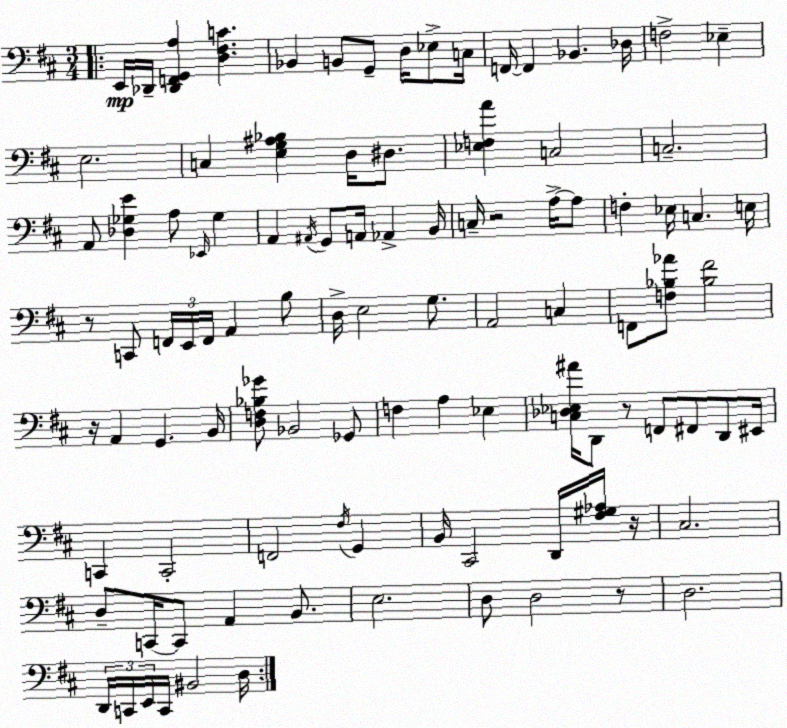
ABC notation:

X:1
T:
M:3/4
L:1/8
K:D clef=bass
|: !mp!E,,/2 !tenuto!_D,,/2 [_D,,=F,,G,,A,]2 [=D,^F,=C]3 | _B,,2 =B,, !tenuto!G,, D,/2 !accent!_E, =C,/2 | =F,,/2- =F,,2 _B,,3 _D,/2 | !accent!=F,4 !tenuto!_E,2 |
E,6 | =C,2 [E,G,^A,_B,]2 D,/2 ^D,3/2 | [_E,=F,A]2 =C,4 | !tenuto!=C,6 |
A,, [_D,_G,E]2 A, {_E,,/2} _G,2 | A,,2 {/^A,,/2} G,, =A,,/2 !accent!_A,,2 B,,/2 | !tenuto!=C,/2 z4 !accent!A,/2- A, | .=F,2 _E,/2 =C,3 =E,/2 |
z =C,, (3=F,,/2 E,,/2 =F,,/2 A,,2 B, | !accent!D,/2 E,4 G,3/2 | A,,4 =C,2 | =F,, [=F,_B,_A] [_B,^F]4 |
z/2 A,,2 G,,3 B,,/2 | [D,=F,_B,_G] _B,,4 _G,, | =F,2 A,2 _E,2 | [=C,_D,_E,^A]/2 =D,, z =F,, ^F,, =D,, ^E,,/2 |
=C,,2 .=C,,4 | =F,,4 {/^F,/2} G,,2 | B,,/2 C,,4 D,,/2 [F,^G,_A,]/2 z/2 | C,6 |
!tenuto!D, =C,,/2- =C,, A,,2 B,,3/2 | E,6 | D, D,4 z | D,6 |
(3D,,/2 =C,,/2 E,,/2 =C,,/2 ^B,,4 D,/2 :|